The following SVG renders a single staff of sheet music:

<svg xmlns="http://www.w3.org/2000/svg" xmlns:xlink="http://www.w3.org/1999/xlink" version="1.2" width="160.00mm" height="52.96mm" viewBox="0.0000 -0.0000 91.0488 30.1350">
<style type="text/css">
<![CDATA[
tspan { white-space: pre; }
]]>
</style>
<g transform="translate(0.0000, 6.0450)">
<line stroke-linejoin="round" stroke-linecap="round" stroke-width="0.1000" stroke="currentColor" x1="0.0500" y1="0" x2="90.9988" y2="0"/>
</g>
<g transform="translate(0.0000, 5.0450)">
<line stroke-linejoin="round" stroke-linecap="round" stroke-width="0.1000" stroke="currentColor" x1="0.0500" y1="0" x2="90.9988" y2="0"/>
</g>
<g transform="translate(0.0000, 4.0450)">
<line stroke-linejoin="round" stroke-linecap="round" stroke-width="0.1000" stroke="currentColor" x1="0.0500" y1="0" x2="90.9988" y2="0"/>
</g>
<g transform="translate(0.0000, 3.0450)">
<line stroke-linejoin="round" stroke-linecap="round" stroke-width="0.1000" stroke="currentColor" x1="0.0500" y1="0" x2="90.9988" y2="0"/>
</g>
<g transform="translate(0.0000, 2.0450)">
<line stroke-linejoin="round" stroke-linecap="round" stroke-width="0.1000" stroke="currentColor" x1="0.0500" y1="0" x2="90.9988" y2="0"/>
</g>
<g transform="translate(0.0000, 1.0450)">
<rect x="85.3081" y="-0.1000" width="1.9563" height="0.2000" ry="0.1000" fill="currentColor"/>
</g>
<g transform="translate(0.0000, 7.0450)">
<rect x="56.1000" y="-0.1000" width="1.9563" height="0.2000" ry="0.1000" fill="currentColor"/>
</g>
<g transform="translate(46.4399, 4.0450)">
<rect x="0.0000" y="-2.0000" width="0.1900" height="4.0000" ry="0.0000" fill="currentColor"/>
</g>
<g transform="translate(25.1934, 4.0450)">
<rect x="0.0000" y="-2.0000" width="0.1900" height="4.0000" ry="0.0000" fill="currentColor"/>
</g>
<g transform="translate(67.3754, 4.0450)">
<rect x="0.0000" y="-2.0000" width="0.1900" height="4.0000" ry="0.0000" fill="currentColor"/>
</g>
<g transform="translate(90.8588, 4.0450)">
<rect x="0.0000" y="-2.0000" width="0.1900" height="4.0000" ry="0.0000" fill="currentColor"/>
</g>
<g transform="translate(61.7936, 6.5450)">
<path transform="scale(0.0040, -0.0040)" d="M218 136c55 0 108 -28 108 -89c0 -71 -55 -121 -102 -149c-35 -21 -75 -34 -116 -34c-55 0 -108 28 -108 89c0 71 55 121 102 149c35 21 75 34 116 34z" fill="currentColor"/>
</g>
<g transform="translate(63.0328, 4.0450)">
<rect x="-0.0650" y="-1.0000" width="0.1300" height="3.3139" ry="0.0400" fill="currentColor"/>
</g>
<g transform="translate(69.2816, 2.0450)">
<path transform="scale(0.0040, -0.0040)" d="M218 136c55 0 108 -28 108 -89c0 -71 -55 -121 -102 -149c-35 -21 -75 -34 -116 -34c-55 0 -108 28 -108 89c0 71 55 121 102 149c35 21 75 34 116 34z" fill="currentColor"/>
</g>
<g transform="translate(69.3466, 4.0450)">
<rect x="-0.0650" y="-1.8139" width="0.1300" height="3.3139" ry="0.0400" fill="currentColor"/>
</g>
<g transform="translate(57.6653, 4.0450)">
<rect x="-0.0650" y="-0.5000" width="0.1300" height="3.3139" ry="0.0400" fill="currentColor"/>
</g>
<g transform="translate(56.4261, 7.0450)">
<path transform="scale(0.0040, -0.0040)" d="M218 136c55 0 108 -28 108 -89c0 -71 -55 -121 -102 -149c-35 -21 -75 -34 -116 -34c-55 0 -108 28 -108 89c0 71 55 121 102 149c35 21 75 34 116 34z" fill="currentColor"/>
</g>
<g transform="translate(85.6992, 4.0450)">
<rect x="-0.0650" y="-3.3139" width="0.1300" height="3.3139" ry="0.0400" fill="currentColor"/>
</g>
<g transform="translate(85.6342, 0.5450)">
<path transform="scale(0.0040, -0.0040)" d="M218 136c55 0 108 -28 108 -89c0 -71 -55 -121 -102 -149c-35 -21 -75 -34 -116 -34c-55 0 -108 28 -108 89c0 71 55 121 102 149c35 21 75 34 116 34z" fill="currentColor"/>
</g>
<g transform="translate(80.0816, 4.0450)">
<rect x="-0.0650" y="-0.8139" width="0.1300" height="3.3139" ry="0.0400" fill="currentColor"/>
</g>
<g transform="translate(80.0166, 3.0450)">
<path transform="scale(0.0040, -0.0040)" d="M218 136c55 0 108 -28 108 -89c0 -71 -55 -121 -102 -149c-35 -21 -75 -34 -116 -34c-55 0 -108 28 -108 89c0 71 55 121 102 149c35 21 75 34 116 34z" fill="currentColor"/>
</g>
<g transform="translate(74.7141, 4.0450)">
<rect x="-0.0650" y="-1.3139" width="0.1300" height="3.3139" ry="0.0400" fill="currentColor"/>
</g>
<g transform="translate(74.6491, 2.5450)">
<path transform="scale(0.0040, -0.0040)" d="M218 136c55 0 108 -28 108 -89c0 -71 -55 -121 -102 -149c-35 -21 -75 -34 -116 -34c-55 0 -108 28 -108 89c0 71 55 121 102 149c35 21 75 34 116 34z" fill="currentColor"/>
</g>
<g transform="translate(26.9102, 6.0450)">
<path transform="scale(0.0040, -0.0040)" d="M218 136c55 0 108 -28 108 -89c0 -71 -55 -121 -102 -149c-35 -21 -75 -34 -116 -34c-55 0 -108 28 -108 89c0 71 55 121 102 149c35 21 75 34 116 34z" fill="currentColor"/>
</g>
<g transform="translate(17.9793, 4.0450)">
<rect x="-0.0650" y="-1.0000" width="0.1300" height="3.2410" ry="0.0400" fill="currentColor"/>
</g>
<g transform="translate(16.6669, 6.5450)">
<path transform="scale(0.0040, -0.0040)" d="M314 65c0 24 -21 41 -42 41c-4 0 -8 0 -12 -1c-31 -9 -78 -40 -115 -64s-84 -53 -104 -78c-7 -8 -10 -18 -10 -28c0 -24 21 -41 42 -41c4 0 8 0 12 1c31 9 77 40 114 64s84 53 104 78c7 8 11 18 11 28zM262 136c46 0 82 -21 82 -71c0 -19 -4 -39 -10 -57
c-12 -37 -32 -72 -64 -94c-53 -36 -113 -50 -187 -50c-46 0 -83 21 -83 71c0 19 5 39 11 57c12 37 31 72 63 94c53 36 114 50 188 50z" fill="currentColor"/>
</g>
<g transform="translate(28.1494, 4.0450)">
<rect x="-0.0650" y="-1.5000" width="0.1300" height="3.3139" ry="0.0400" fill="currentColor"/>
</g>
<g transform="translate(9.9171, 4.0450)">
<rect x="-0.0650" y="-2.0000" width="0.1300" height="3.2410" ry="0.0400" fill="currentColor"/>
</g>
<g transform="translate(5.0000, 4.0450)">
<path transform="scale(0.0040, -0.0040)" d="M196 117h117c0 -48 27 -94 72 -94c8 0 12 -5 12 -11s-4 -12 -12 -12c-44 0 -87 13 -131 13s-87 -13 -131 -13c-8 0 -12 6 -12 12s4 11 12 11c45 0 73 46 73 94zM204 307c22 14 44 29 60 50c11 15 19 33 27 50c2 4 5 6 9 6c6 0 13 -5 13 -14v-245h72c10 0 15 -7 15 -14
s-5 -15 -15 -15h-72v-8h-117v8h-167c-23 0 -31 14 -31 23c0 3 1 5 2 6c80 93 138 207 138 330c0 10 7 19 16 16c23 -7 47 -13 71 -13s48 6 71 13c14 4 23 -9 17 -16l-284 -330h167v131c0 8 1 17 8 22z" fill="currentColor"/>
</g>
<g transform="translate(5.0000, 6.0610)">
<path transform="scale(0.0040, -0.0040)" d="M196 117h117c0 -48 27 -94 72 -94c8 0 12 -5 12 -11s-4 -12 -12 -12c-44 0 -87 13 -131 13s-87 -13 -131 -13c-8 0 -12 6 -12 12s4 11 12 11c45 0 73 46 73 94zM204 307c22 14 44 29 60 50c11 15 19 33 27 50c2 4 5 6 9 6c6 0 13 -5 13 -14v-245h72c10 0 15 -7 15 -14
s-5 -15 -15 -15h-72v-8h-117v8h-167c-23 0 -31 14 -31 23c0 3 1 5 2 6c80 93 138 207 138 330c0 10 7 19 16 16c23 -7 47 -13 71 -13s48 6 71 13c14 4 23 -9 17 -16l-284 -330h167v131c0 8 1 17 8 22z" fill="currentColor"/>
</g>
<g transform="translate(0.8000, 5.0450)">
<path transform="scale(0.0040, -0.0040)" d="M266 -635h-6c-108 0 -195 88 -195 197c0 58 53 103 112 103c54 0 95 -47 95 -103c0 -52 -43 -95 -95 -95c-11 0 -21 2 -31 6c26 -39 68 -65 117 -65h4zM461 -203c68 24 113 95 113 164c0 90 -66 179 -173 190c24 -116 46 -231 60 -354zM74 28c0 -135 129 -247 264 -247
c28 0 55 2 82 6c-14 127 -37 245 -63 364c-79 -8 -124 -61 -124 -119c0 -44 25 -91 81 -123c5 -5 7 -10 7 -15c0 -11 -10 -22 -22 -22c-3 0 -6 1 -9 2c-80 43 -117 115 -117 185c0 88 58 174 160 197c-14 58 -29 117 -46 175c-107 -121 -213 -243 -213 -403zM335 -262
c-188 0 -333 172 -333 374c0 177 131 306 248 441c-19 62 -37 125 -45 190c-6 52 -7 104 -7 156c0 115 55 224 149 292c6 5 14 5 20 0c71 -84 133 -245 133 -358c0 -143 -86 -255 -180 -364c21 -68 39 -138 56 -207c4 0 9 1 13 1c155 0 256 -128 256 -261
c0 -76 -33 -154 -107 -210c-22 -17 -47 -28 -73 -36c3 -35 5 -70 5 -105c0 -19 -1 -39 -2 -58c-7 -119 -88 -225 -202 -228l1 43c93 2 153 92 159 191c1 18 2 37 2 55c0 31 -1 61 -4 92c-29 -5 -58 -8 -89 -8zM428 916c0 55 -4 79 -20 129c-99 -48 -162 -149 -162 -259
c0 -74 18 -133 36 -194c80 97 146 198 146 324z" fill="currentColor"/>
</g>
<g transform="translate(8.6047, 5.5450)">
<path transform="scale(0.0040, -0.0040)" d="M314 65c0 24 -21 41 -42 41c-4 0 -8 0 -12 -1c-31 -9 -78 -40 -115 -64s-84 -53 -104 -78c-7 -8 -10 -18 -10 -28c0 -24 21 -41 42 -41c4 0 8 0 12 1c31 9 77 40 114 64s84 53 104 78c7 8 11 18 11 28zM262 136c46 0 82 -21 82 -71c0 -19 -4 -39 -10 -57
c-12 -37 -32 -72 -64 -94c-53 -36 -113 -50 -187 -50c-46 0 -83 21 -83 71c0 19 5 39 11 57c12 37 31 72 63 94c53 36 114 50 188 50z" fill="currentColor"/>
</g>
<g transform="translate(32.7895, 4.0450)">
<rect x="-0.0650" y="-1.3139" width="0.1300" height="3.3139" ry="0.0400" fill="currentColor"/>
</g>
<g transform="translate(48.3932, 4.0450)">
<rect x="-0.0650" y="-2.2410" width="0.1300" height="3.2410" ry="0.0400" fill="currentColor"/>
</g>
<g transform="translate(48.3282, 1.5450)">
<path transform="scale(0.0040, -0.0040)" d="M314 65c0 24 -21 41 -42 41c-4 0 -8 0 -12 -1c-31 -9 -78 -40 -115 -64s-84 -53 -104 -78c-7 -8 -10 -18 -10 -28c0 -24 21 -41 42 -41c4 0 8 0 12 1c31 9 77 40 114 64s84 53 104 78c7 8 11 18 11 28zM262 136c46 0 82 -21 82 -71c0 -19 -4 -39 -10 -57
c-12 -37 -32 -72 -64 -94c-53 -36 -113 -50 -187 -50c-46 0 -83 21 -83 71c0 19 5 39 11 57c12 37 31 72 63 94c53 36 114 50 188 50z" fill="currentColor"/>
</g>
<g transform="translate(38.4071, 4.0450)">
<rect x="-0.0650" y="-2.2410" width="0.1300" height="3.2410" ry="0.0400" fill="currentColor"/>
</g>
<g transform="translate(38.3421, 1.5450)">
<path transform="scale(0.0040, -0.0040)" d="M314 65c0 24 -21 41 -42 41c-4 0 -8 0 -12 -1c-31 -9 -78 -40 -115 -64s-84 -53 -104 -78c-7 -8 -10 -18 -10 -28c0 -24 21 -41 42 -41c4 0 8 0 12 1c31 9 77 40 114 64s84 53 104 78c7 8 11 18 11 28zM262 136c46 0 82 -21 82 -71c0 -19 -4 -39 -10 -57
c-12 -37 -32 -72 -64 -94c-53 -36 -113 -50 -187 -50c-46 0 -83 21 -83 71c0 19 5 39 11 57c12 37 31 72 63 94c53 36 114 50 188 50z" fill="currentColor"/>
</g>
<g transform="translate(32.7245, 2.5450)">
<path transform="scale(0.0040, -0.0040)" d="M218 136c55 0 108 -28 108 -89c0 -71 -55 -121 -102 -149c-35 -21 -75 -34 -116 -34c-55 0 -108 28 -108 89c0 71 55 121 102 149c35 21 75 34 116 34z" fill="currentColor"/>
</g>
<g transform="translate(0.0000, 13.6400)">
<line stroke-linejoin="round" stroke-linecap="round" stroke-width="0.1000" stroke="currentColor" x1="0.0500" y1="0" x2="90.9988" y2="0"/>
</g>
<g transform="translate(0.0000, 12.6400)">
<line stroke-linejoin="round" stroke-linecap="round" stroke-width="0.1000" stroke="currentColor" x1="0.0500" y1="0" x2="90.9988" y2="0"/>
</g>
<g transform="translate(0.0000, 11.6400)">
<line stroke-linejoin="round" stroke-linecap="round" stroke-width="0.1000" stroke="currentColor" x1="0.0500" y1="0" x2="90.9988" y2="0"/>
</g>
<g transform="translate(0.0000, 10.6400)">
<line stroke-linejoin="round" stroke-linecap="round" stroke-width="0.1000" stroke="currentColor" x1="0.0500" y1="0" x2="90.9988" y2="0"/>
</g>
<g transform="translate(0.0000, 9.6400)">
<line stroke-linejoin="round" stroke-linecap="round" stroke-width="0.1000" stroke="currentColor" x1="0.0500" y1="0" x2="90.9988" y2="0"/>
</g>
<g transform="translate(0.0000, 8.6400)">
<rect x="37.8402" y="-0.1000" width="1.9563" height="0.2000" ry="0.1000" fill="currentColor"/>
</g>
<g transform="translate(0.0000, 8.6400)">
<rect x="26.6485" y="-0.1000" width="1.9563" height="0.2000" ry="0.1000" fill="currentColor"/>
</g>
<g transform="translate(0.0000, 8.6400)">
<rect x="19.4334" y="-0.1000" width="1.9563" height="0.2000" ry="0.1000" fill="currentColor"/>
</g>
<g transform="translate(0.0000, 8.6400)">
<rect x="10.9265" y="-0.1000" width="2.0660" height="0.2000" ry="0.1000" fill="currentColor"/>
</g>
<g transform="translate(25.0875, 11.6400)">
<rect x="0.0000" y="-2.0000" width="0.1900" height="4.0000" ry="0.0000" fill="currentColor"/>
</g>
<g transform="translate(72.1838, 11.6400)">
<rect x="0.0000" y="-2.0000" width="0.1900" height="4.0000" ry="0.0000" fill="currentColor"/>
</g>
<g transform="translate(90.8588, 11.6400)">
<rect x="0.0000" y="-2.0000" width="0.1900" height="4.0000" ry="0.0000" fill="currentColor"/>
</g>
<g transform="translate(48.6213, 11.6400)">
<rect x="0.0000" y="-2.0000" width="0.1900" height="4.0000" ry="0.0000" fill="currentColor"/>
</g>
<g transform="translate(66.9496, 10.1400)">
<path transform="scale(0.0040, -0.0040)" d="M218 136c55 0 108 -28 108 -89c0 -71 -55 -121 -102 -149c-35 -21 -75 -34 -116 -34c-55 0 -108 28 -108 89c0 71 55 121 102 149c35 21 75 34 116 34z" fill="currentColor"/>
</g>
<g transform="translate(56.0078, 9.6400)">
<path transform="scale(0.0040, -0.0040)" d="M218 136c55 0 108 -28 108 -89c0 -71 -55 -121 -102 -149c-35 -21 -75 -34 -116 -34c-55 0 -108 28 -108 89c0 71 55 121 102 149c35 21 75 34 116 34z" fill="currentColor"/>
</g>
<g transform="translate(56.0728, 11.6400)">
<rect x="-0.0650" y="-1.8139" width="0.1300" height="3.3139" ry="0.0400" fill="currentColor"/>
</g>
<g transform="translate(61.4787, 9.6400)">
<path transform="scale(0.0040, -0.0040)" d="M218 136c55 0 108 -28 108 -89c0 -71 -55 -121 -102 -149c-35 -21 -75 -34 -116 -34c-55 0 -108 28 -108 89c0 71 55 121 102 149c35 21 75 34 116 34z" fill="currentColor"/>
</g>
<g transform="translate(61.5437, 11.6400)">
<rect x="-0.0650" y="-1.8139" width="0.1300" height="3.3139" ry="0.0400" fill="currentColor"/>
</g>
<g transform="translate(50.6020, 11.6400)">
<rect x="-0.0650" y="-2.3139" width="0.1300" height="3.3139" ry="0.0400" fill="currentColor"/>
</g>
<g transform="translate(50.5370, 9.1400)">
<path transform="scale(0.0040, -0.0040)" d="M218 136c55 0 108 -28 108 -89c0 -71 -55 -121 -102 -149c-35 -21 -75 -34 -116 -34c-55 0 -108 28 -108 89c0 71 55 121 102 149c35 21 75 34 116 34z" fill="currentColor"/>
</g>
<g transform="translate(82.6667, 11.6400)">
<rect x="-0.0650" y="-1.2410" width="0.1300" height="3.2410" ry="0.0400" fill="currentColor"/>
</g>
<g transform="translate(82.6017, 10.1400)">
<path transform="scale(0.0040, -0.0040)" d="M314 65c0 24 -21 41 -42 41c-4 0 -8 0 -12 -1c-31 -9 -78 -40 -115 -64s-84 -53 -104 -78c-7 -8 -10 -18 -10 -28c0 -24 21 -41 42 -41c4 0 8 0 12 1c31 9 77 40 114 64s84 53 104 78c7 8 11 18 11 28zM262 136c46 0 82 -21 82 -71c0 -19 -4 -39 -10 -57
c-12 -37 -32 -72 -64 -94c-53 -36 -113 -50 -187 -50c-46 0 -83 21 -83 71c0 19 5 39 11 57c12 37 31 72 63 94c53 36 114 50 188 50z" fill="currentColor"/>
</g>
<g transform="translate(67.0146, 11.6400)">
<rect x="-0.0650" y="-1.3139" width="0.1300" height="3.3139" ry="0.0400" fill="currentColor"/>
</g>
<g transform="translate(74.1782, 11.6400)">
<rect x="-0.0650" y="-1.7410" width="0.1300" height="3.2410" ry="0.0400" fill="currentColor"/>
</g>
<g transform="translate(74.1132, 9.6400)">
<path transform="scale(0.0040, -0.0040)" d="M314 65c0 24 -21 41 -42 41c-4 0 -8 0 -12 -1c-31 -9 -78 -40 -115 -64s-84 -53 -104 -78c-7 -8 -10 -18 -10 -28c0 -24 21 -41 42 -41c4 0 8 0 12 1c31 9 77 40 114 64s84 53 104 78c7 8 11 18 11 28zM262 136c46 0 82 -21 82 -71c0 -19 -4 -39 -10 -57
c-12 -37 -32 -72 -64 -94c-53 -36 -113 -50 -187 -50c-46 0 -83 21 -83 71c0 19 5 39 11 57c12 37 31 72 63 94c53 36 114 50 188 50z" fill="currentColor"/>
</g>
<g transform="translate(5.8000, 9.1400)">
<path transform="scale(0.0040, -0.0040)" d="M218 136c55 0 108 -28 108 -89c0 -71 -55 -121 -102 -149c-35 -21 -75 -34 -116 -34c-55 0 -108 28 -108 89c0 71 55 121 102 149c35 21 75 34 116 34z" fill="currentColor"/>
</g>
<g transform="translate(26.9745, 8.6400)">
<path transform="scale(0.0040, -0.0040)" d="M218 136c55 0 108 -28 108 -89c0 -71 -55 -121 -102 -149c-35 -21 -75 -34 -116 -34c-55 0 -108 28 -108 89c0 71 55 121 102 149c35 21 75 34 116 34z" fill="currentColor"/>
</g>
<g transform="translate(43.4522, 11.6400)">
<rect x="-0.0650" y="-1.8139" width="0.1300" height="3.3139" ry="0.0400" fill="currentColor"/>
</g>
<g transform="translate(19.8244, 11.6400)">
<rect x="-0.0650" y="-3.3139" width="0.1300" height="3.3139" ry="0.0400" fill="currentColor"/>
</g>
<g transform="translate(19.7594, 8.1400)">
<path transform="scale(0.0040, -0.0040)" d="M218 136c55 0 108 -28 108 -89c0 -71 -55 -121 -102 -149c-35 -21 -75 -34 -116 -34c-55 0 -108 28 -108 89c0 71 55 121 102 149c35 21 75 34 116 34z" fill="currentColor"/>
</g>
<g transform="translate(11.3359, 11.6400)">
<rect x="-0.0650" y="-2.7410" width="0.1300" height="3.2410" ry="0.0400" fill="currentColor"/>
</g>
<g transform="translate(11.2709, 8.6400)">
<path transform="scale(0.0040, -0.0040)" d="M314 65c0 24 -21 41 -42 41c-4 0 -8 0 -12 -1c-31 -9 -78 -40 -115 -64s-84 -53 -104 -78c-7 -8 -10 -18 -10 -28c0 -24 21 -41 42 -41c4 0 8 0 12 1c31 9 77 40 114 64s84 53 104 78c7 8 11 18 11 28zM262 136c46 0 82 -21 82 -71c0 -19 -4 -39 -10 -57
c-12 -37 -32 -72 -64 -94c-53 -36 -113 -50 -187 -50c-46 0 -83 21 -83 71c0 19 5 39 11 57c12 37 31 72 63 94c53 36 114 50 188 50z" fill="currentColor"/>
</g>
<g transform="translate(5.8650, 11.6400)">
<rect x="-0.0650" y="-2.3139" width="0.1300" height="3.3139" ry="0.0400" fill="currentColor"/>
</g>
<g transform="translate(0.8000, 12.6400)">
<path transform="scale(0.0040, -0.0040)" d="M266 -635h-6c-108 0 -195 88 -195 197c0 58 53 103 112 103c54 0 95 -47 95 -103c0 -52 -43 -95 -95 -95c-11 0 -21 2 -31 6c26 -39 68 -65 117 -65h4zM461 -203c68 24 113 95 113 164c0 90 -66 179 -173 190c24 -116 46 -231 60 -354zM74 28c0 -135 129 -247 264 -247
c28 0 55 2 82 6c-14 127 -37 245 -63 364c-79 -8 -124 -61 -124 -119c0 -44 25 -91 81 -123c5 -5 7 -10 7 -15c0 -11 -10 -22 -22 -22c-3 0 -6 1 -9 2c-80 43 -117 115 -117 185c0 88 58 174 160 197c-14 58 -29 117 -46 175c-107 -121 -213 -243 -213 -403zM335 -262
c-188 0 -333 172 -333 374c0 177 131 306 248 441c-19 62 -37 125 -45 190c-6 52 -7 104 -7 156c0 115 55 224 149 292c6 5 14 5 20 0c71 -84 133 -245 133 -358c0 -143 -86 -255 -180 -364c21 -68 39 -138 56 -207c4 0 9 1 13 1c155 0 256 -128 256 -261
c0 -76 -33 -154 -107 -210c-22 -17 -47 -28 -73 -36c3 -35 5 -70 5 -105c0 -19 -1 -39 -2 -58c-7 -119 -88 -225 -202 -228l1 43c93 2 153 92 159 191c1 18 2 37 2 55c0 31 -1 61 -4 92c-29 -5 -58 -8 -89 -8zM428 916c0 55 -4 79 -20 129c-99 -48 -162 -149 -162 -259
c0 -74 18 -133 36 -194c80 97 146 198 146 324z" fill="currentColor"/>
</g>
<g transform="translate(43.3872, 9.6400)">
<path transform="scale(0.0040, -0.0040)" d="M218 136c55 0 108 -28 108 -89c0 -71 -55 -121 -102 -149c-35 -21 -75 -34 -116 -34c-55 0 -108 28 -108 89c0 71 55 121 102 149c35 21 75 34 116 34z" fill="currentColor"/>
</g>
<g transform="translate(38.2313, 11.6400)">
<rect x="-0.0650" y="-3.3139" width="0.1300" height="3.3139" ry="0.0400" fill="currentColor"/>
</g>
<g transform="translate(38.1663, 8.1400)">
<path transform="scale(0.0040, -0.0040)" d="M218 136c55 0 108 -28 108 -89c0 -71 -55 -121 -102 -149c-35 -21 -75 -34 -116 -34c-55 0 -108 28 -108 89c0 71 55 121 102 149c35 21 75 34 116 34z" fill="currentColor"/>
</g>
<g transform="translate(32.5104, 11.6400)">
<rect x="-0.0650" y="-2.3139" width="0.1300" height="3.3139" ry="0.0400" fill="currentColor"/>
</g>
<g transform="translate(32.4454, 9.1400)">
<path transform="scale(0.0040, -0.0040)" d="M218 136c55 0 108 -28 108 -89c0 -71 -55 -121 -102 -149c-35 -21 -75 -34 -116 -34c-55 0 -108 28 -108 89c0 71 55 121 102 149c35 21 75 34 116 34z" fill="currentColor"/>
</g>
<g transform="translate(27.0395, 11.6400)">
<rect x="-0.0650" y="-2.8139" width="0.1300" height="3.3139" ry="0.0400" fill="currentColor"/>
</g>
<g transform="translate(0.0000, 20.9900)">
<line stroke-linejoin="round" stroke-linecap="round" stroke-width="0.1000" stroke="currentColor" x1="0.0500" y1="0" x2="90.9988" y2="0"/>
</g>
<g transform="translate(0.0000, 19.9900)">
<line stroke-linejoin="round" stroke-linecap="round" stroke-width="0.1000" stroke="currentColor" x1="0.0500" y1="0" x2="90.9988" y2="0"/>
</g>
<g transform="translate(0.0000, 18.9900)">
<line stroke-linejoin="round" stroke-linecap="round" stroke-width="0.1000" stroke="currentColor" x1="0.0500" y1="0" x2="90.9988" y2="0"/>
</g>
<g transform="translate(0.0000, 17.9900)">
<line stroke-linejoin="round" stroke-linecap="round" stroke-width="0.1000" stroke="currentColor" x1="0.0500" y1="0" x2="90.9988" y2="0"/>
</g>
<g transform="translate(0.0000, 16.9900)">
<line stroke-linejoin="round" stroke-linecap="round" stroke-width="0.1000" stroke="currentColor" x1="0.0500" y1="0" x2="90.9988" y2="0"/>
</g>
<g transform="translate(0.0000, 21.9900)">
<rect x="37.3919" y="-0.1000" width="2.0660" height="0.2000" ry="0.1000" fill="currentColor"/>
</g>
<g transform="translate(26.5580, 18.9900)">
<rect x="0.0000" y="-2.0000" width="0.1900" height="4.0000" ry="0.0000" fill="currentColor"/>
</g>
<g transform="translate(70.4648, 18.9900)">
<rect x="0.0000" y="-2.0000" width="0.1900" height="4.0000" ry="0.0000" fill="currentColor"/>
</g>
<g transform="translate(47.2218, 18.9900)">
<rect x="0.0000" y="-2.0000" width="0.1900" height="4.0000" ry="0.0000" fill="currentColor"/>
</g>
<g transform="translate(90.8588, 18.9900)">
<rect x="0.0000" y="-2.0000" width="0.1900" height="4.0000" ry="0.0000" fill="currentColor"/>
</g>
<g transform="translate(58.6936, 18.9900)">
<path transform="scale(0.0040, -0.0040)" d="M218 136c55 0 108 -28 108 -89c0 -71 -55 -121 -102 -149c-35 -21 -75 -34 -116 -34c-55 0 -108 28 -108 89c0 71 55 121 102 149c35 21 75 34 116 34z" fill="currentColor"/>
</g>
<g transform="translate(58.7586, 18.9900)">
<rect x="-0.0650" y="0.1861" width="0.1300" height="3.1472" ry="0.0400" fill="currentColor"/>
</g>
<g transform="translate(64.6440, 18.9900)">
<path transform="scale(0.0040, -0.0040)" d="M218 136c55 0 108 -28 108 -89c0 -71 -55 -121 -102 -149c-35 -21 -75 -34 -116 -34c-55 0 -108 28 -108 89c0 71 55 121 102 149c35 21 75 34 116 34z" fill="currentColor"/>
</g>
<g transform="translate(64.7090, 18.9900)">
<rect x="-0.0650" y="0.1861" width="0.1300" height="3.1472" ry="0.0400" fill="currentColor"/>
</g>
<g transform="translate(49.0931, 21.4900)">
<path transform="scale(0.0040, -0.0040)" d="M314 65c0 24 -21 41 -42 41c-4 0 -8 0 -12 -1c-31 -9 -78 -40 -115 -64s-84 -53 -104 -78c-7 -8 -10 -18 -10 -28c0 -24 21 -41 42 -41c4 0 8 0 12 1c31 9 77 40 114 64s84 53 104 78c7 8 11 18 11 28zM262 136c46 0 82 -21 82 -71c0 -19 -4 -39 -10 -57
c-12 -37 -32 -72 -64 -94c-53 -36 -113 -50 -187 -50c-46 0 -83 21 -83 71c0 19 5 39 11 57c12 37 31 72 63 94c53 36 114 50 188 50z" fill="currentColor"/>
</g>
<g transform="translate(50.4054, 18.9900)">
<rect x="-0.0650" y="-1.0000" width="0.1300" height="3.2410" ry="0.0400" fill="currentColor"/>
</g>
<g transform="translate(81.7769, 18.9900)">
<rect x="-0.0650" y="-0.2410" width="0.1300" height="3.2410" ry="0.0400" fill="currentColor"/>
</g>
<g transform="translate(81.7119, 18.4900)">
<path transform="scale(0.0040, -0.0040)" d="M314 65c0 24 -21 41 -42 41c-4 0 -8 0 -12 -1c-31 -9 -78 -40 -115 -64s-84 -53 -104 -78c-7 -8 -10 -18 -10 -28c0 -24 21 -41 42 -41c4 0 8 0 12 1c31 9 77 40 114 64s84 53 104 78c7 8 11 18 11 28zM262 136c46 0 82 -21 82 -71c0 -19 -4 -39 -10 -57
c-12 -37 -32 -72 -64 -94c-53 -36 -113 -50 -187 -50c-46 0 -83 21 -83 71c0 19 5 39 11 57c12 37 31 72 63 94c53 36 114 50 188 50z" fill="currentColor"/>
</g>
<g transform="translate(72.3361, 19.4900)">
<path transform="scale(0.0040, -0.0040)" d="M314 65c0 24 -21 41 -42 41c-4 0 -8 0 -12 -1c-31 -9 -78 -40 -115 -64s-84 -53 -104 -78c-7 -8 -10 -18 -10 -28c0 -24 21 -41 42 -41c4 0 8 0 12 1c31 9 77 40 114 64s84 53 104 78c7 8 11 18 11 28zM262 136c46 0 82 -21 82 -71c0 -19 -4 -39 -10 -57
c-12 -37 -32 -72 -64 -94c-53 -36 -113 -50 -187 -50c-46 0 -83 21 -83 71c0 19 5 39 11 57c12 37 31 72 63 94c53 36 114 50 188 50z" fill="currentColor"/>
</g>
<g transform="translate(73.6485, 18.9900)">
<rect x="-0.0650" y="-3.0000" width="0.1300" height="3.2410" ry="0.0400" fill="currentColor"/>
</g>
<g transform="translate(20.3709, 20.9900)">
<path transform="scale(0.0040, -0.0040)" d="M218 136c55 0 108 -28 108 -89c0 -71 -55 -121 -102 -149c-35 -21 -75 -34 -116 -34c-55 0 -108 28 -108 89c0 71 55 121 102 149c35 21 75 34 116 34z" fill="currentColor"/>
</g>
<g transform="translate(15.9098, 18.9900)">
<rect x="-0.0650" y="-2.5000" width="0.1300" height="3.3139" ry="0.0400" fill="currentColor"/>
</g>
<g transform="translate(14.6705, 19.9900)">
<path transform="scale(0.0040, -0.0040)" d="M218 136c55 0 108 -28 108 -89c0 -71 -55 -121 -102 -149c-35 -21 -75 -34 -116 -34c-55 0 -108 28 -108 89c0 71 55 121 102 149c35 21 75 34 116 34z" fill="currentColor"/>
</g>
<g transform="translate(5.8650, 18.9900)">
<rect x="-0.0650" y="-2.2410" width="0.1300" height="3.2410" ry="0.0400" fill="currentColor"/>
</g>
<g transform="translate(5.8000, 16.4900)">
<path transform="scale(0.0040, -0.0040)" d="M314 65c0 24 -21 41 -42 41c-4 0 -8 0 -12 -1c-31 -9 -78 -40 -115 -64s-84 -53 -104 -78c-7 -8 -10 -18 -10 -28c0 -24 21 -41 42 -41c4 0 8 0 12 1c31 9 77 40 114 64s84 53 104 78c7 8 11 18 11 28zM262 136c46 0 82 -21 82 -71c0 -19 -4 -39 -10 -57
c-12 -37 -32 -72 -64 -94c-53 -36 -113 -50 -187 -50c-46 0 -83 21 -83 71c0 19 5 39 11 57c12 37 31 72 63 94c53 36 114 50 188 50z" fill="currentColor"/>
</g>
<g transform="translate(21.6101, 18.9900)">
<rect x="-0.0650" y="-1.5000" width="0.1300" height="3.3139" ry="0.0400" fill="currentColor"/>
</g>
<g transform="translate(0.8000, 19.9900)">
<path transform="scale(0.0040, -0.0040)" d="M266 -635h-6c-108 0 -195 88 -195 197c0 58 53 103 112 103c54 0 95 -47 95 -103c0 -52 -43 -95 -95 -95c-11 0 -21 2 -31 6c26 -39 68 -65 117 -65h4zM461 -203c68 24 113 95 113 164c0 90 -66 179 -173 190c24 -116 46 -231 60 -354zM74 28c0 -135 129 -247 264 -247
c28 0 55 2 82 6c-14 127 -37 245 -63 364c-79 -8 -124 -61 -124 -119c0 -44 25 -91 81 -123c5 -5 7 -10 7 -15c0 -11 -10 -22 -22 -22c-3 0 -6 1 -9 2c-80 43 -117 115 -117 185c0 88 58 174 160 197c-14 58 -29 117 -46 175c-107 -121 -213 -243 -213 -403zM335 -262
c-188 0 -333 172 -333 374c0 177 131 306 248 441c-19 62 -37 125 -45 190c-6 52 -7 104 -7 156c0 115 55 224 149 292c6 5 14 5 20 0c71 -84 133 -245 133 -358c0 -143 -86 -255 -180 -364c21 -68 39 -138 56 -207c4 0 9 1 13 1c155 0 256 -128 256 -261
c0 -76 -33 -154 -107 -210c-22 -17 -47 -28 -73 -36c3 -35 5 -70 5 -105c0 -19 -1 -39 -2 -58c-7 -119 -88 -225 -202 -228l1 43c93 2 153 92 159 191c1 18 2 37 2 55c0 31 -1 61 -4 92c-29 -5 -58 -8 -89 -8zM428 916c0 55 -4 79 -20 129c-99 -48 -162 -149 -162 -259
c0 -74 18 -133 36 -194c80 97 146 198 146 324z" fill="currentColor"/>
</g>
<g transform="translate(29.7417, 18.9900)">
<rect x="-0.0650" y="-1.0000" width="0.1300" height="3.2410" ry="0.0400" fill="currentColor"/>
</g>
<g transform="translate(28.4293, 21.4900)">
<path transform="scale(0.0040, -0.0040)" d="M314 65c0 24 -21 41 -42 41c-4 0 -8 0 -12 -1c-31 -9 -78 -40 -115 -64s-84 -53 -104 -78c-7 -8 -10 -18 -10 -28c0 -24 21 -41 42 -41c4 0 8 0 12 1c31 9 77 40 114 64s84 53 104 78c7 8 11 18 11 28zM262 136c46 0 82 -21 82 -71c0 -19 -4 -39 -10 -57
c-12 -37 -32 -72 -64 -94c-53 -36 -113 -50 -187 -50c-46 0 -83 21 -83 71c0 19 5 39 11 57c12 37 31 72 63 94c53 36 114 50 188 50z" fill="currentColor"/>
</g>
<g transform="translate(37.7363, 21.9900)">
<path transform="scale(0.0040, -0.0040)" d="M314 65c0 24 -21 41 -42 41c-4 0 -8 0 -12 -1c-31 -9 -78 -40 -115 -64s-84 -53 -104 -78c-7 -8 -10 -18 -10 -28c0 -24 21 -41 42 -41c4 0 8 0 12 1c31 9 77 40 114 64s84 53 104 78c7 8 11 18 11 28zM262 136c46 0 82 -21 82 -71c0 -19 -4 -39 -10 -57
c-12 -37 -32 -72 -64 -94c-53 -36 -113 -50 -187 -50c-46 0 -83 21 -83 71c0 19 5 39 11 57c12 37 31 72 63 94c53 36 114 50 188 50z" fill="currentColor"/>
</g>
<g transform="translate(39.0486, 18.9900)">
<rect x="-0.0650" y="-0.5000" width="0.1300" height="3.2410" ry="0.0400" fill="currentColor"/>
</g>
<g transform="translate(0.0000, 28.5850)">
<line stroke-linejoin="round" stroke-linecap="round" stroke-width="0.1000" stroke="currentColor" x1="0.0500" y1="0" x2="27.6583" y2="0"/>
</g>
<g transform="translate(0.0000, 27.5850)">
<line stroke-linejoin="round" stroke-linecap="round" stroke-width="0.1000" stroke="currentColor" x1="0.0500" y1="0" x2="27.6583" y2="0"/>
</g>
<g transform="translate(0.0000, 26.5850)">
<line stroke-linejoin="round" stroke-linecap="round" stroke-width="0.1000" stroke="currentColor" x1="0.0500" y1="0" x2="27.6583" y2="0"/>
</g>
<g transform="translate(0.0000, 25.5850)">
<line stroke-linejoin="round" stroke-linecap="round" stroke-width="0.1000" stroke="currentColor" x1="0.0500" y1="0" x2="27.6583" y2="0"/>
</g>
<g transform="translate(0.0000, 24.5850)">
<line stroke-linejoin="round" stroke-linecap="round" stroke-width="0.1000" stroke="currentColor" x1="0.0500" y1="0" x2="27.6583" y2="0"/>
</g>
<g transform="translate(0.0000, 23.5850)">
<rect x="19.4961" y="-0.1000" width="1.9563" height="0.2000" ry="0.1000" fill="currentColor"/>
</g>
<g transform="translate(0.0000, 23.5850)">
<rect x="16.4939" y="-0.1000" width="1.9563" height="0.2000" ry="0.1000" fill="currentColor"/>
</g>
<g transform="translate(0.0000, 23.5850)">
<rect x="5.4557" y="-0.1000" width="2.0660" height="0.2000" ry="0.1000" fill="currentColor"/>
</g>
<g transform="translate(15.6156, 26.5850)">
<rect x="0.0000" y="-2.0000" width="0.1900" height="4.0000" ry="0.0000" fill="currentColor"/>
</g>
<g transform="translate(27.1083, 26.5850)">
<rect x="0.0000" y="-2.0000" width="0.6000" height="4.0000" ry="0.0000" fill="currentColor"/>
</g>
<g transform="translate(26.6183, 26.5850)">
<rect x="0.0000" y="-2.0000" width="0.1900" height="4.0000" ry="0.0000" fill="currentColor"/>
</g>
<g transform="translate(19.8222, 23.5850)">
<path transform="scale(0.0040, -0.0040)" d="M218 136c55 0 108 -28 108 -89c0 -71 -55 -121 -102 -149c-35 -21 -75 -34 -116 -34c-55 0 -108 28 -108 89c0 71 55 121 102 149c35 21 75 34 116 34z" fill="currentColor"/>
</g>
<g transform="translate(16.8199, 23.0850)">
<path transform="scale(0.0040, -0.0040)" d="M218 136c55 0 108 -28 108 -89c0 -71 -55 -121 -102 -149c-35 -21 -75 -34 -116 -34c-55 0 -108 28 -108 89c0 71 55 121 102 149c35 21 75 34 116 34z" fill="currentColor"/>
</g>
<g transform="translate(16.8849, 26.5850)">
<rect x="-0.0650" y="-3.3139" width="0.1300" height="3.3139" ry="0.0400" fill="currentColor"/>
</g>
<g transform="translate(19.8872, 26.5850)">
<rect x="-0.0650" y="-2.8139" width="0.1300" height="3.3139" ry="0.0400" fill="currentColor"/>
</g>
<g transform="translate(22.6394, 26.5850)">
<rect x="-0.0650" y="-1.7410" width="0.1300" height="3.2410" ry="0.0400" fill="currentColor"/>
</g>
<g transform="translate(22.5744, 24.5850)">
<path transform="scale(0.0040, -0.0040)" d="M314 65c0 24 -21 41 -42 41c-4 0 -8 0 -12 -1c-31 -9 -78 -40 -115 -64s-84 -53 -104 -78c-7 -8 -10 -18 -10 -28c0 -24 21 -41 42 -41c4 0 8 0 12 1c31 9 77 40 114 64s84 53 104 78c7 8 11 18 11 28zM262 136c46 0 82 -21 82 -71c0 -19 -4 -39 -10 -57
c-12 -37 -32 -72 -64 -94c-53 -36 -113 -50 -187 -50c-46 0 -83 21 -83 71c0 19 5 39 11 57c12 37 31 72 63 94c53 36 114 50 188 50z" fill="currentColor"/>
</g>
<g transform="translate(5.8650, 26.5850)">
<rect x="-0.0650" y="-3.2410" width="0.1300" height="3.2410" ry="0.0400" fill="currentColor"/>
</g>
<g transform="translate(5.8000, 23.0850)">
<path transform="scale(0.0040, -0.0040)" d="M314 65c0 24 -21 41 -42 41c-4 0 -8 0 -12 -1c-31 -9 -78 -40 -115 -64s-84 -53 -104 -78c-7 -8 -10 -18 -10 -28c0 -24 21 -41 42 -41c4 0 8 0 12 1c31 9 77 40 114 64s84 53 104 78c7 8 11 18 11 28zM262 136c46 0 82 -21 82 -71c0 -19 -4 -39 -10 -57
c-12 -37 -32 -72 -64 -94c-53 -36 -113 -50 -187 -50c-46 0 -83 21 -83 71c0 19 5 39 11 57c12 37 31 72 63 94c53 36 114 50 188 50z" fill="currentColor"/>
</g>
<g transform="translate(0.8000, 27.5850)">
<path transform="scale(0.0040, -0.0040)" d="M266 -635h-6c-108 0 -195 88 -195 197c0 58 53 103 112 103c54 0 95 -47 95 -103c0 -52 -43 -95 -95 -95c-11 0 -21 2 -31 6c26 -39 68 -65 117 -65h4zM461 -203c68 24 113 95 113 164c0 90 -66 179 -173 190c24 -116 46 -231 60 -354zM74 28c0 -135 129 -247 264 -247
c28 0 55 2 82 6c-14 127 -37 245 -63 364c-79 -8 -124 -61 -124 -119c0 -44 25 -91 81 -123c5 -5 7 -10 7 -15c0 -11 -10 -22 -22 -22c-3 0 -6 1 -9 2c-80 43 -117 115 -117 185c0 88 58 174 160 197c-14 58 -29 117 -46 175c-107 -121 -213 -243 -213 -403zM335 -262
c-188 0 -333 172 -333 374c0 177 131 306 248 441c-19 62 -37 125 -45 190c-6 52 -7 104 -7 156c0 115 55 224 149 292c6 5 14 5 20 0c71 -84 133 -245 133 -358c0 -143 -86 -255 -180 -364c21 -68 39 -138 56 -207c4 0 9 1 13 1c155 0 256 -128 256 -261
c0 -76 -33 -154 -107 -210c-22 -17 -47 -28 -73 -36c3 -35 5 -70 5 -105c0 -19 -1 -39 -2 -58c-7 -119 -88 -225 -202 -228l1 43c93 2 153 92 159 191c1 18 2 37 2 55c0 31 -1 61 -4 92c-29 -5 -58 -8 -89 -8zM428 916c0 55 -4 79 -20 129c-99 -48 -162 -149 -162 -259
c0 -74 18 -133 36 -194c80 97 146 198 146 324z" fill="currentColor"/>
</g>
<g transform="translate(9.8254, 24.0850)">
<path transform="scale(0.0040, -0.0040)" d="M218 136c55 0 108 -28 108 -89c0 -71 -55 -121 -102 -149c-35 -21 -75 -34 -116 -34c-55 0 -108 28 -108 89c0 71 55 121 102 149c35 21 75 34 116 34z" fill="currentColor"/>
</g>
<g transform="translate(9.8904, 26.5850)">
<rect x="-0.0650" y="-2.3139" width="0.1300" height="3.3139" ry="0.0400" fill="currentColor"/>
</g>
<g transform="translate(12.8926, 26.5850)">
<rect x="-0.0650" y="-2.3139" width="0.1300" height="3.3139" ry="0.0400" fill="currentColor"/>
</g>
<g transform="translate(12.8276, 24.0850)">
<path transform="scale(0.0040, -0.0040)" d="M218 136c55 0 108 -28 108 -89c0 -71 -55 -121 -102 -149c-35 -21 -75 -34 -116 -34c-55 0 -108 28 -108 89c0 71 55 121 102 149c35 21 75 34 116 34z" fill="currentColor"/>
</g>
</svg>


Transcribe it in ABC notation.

X:1
T:
M:4/4
L:1/8
K:C
F4 D4 | E2 e2 g4 | g4 C2 D2 | f2 e2 d2 b2 |
g2 a4 b2 | a2 g2 b2 f2 | g2 f2 f2 e2 | f4 e4 |
g4 G2 E2 | D4 C4 | D4 B2 B2 | A4 c4 |
b4 g2 g2 | b2 a2 f4 |]